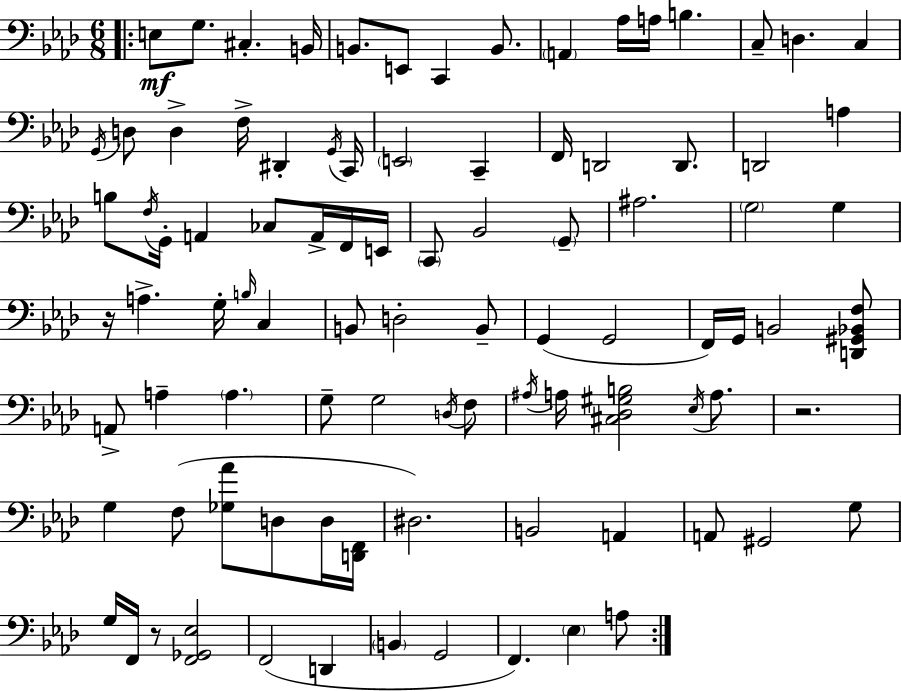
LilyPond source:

{
  \clef bass
  \numericTimeSignature
  \time 6/8
  \key aes \major
  \repeat volta 2 { \bar ".|:" e8\mf g8. cis4.-. b,16 | b,8. e,8 c,4 b,8. | \parenthesize a,4 aes16 a16 b4. | c8-- d4. c4 | \break \acciaccatura { g,16 } d8 d4-> f16-> dis,4-. \acciaccatura { g,16 } c,16 | \parenthesize e,2 c,4-- | f,16 d,2 d,8. | d,2 a4 | \break b8 \acciaccatura { f16 } g,16-. a,4 ces8 a,16-> f,16 e,16 | \parenthesize c,8 bes,2 \parenthesize g,8-- | ais2. | \parenthesize g2 g4 | \break r16 a4.-> g16-. \grace { b16 } c4 | b,8 d2-. b,8-- | g,4( g,2 | f,16) g,16 b,2 <d, gis, bes, f>8 | \break a,8-> a4-- \parenthesize a4. | g8-- g2 \acciaccatura { d16 } f8 | \acciaccatura { ais16 } a16 <cis des gis b>2 \acciaccatura { ees16 } a8. | r2. | \break g4 f8( <ges aes'>8 d8 d16 <d, f,>16 | dis2.) | b,2 a,4 | a,8 gis,2 g8 | \break g16 f,16 r8 <f, ges, ees>2 | f,2( d,4 | \parenthesize b,4 g,2 | f,4.) \parenthesize ees4 a8 | \break }
}